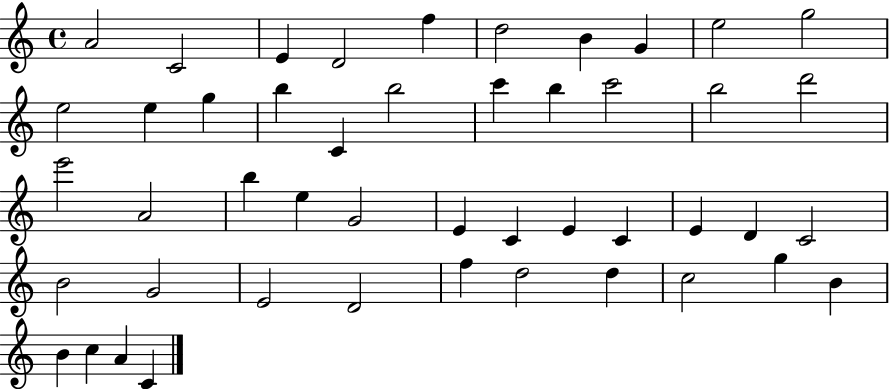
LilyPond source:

{
  \clef treble
  \time 4/4
  \defaultTimeSignature
  \key c \major
  a'2 c'2 | e'4 d'2 f''4 | d''2 b'4 g'4 | e''2 g''2 | \break e''2 e''4 g''4 | b''4 c'4 b''2 | c'''4 b''4 c'''2 | b''2 d'''2 | \break e'''2 a'2 | b''4 e''4 g'2 | e'4 c'4 e'4 c'4 | e'4 d'4 c'2 | \break b'2 g'2 | e'2 d'2 | f''4 d''2 d''4 | c''2 g''4 b'4 | \break b'4 c''4 a'4 c'4 | \bar "|."
}